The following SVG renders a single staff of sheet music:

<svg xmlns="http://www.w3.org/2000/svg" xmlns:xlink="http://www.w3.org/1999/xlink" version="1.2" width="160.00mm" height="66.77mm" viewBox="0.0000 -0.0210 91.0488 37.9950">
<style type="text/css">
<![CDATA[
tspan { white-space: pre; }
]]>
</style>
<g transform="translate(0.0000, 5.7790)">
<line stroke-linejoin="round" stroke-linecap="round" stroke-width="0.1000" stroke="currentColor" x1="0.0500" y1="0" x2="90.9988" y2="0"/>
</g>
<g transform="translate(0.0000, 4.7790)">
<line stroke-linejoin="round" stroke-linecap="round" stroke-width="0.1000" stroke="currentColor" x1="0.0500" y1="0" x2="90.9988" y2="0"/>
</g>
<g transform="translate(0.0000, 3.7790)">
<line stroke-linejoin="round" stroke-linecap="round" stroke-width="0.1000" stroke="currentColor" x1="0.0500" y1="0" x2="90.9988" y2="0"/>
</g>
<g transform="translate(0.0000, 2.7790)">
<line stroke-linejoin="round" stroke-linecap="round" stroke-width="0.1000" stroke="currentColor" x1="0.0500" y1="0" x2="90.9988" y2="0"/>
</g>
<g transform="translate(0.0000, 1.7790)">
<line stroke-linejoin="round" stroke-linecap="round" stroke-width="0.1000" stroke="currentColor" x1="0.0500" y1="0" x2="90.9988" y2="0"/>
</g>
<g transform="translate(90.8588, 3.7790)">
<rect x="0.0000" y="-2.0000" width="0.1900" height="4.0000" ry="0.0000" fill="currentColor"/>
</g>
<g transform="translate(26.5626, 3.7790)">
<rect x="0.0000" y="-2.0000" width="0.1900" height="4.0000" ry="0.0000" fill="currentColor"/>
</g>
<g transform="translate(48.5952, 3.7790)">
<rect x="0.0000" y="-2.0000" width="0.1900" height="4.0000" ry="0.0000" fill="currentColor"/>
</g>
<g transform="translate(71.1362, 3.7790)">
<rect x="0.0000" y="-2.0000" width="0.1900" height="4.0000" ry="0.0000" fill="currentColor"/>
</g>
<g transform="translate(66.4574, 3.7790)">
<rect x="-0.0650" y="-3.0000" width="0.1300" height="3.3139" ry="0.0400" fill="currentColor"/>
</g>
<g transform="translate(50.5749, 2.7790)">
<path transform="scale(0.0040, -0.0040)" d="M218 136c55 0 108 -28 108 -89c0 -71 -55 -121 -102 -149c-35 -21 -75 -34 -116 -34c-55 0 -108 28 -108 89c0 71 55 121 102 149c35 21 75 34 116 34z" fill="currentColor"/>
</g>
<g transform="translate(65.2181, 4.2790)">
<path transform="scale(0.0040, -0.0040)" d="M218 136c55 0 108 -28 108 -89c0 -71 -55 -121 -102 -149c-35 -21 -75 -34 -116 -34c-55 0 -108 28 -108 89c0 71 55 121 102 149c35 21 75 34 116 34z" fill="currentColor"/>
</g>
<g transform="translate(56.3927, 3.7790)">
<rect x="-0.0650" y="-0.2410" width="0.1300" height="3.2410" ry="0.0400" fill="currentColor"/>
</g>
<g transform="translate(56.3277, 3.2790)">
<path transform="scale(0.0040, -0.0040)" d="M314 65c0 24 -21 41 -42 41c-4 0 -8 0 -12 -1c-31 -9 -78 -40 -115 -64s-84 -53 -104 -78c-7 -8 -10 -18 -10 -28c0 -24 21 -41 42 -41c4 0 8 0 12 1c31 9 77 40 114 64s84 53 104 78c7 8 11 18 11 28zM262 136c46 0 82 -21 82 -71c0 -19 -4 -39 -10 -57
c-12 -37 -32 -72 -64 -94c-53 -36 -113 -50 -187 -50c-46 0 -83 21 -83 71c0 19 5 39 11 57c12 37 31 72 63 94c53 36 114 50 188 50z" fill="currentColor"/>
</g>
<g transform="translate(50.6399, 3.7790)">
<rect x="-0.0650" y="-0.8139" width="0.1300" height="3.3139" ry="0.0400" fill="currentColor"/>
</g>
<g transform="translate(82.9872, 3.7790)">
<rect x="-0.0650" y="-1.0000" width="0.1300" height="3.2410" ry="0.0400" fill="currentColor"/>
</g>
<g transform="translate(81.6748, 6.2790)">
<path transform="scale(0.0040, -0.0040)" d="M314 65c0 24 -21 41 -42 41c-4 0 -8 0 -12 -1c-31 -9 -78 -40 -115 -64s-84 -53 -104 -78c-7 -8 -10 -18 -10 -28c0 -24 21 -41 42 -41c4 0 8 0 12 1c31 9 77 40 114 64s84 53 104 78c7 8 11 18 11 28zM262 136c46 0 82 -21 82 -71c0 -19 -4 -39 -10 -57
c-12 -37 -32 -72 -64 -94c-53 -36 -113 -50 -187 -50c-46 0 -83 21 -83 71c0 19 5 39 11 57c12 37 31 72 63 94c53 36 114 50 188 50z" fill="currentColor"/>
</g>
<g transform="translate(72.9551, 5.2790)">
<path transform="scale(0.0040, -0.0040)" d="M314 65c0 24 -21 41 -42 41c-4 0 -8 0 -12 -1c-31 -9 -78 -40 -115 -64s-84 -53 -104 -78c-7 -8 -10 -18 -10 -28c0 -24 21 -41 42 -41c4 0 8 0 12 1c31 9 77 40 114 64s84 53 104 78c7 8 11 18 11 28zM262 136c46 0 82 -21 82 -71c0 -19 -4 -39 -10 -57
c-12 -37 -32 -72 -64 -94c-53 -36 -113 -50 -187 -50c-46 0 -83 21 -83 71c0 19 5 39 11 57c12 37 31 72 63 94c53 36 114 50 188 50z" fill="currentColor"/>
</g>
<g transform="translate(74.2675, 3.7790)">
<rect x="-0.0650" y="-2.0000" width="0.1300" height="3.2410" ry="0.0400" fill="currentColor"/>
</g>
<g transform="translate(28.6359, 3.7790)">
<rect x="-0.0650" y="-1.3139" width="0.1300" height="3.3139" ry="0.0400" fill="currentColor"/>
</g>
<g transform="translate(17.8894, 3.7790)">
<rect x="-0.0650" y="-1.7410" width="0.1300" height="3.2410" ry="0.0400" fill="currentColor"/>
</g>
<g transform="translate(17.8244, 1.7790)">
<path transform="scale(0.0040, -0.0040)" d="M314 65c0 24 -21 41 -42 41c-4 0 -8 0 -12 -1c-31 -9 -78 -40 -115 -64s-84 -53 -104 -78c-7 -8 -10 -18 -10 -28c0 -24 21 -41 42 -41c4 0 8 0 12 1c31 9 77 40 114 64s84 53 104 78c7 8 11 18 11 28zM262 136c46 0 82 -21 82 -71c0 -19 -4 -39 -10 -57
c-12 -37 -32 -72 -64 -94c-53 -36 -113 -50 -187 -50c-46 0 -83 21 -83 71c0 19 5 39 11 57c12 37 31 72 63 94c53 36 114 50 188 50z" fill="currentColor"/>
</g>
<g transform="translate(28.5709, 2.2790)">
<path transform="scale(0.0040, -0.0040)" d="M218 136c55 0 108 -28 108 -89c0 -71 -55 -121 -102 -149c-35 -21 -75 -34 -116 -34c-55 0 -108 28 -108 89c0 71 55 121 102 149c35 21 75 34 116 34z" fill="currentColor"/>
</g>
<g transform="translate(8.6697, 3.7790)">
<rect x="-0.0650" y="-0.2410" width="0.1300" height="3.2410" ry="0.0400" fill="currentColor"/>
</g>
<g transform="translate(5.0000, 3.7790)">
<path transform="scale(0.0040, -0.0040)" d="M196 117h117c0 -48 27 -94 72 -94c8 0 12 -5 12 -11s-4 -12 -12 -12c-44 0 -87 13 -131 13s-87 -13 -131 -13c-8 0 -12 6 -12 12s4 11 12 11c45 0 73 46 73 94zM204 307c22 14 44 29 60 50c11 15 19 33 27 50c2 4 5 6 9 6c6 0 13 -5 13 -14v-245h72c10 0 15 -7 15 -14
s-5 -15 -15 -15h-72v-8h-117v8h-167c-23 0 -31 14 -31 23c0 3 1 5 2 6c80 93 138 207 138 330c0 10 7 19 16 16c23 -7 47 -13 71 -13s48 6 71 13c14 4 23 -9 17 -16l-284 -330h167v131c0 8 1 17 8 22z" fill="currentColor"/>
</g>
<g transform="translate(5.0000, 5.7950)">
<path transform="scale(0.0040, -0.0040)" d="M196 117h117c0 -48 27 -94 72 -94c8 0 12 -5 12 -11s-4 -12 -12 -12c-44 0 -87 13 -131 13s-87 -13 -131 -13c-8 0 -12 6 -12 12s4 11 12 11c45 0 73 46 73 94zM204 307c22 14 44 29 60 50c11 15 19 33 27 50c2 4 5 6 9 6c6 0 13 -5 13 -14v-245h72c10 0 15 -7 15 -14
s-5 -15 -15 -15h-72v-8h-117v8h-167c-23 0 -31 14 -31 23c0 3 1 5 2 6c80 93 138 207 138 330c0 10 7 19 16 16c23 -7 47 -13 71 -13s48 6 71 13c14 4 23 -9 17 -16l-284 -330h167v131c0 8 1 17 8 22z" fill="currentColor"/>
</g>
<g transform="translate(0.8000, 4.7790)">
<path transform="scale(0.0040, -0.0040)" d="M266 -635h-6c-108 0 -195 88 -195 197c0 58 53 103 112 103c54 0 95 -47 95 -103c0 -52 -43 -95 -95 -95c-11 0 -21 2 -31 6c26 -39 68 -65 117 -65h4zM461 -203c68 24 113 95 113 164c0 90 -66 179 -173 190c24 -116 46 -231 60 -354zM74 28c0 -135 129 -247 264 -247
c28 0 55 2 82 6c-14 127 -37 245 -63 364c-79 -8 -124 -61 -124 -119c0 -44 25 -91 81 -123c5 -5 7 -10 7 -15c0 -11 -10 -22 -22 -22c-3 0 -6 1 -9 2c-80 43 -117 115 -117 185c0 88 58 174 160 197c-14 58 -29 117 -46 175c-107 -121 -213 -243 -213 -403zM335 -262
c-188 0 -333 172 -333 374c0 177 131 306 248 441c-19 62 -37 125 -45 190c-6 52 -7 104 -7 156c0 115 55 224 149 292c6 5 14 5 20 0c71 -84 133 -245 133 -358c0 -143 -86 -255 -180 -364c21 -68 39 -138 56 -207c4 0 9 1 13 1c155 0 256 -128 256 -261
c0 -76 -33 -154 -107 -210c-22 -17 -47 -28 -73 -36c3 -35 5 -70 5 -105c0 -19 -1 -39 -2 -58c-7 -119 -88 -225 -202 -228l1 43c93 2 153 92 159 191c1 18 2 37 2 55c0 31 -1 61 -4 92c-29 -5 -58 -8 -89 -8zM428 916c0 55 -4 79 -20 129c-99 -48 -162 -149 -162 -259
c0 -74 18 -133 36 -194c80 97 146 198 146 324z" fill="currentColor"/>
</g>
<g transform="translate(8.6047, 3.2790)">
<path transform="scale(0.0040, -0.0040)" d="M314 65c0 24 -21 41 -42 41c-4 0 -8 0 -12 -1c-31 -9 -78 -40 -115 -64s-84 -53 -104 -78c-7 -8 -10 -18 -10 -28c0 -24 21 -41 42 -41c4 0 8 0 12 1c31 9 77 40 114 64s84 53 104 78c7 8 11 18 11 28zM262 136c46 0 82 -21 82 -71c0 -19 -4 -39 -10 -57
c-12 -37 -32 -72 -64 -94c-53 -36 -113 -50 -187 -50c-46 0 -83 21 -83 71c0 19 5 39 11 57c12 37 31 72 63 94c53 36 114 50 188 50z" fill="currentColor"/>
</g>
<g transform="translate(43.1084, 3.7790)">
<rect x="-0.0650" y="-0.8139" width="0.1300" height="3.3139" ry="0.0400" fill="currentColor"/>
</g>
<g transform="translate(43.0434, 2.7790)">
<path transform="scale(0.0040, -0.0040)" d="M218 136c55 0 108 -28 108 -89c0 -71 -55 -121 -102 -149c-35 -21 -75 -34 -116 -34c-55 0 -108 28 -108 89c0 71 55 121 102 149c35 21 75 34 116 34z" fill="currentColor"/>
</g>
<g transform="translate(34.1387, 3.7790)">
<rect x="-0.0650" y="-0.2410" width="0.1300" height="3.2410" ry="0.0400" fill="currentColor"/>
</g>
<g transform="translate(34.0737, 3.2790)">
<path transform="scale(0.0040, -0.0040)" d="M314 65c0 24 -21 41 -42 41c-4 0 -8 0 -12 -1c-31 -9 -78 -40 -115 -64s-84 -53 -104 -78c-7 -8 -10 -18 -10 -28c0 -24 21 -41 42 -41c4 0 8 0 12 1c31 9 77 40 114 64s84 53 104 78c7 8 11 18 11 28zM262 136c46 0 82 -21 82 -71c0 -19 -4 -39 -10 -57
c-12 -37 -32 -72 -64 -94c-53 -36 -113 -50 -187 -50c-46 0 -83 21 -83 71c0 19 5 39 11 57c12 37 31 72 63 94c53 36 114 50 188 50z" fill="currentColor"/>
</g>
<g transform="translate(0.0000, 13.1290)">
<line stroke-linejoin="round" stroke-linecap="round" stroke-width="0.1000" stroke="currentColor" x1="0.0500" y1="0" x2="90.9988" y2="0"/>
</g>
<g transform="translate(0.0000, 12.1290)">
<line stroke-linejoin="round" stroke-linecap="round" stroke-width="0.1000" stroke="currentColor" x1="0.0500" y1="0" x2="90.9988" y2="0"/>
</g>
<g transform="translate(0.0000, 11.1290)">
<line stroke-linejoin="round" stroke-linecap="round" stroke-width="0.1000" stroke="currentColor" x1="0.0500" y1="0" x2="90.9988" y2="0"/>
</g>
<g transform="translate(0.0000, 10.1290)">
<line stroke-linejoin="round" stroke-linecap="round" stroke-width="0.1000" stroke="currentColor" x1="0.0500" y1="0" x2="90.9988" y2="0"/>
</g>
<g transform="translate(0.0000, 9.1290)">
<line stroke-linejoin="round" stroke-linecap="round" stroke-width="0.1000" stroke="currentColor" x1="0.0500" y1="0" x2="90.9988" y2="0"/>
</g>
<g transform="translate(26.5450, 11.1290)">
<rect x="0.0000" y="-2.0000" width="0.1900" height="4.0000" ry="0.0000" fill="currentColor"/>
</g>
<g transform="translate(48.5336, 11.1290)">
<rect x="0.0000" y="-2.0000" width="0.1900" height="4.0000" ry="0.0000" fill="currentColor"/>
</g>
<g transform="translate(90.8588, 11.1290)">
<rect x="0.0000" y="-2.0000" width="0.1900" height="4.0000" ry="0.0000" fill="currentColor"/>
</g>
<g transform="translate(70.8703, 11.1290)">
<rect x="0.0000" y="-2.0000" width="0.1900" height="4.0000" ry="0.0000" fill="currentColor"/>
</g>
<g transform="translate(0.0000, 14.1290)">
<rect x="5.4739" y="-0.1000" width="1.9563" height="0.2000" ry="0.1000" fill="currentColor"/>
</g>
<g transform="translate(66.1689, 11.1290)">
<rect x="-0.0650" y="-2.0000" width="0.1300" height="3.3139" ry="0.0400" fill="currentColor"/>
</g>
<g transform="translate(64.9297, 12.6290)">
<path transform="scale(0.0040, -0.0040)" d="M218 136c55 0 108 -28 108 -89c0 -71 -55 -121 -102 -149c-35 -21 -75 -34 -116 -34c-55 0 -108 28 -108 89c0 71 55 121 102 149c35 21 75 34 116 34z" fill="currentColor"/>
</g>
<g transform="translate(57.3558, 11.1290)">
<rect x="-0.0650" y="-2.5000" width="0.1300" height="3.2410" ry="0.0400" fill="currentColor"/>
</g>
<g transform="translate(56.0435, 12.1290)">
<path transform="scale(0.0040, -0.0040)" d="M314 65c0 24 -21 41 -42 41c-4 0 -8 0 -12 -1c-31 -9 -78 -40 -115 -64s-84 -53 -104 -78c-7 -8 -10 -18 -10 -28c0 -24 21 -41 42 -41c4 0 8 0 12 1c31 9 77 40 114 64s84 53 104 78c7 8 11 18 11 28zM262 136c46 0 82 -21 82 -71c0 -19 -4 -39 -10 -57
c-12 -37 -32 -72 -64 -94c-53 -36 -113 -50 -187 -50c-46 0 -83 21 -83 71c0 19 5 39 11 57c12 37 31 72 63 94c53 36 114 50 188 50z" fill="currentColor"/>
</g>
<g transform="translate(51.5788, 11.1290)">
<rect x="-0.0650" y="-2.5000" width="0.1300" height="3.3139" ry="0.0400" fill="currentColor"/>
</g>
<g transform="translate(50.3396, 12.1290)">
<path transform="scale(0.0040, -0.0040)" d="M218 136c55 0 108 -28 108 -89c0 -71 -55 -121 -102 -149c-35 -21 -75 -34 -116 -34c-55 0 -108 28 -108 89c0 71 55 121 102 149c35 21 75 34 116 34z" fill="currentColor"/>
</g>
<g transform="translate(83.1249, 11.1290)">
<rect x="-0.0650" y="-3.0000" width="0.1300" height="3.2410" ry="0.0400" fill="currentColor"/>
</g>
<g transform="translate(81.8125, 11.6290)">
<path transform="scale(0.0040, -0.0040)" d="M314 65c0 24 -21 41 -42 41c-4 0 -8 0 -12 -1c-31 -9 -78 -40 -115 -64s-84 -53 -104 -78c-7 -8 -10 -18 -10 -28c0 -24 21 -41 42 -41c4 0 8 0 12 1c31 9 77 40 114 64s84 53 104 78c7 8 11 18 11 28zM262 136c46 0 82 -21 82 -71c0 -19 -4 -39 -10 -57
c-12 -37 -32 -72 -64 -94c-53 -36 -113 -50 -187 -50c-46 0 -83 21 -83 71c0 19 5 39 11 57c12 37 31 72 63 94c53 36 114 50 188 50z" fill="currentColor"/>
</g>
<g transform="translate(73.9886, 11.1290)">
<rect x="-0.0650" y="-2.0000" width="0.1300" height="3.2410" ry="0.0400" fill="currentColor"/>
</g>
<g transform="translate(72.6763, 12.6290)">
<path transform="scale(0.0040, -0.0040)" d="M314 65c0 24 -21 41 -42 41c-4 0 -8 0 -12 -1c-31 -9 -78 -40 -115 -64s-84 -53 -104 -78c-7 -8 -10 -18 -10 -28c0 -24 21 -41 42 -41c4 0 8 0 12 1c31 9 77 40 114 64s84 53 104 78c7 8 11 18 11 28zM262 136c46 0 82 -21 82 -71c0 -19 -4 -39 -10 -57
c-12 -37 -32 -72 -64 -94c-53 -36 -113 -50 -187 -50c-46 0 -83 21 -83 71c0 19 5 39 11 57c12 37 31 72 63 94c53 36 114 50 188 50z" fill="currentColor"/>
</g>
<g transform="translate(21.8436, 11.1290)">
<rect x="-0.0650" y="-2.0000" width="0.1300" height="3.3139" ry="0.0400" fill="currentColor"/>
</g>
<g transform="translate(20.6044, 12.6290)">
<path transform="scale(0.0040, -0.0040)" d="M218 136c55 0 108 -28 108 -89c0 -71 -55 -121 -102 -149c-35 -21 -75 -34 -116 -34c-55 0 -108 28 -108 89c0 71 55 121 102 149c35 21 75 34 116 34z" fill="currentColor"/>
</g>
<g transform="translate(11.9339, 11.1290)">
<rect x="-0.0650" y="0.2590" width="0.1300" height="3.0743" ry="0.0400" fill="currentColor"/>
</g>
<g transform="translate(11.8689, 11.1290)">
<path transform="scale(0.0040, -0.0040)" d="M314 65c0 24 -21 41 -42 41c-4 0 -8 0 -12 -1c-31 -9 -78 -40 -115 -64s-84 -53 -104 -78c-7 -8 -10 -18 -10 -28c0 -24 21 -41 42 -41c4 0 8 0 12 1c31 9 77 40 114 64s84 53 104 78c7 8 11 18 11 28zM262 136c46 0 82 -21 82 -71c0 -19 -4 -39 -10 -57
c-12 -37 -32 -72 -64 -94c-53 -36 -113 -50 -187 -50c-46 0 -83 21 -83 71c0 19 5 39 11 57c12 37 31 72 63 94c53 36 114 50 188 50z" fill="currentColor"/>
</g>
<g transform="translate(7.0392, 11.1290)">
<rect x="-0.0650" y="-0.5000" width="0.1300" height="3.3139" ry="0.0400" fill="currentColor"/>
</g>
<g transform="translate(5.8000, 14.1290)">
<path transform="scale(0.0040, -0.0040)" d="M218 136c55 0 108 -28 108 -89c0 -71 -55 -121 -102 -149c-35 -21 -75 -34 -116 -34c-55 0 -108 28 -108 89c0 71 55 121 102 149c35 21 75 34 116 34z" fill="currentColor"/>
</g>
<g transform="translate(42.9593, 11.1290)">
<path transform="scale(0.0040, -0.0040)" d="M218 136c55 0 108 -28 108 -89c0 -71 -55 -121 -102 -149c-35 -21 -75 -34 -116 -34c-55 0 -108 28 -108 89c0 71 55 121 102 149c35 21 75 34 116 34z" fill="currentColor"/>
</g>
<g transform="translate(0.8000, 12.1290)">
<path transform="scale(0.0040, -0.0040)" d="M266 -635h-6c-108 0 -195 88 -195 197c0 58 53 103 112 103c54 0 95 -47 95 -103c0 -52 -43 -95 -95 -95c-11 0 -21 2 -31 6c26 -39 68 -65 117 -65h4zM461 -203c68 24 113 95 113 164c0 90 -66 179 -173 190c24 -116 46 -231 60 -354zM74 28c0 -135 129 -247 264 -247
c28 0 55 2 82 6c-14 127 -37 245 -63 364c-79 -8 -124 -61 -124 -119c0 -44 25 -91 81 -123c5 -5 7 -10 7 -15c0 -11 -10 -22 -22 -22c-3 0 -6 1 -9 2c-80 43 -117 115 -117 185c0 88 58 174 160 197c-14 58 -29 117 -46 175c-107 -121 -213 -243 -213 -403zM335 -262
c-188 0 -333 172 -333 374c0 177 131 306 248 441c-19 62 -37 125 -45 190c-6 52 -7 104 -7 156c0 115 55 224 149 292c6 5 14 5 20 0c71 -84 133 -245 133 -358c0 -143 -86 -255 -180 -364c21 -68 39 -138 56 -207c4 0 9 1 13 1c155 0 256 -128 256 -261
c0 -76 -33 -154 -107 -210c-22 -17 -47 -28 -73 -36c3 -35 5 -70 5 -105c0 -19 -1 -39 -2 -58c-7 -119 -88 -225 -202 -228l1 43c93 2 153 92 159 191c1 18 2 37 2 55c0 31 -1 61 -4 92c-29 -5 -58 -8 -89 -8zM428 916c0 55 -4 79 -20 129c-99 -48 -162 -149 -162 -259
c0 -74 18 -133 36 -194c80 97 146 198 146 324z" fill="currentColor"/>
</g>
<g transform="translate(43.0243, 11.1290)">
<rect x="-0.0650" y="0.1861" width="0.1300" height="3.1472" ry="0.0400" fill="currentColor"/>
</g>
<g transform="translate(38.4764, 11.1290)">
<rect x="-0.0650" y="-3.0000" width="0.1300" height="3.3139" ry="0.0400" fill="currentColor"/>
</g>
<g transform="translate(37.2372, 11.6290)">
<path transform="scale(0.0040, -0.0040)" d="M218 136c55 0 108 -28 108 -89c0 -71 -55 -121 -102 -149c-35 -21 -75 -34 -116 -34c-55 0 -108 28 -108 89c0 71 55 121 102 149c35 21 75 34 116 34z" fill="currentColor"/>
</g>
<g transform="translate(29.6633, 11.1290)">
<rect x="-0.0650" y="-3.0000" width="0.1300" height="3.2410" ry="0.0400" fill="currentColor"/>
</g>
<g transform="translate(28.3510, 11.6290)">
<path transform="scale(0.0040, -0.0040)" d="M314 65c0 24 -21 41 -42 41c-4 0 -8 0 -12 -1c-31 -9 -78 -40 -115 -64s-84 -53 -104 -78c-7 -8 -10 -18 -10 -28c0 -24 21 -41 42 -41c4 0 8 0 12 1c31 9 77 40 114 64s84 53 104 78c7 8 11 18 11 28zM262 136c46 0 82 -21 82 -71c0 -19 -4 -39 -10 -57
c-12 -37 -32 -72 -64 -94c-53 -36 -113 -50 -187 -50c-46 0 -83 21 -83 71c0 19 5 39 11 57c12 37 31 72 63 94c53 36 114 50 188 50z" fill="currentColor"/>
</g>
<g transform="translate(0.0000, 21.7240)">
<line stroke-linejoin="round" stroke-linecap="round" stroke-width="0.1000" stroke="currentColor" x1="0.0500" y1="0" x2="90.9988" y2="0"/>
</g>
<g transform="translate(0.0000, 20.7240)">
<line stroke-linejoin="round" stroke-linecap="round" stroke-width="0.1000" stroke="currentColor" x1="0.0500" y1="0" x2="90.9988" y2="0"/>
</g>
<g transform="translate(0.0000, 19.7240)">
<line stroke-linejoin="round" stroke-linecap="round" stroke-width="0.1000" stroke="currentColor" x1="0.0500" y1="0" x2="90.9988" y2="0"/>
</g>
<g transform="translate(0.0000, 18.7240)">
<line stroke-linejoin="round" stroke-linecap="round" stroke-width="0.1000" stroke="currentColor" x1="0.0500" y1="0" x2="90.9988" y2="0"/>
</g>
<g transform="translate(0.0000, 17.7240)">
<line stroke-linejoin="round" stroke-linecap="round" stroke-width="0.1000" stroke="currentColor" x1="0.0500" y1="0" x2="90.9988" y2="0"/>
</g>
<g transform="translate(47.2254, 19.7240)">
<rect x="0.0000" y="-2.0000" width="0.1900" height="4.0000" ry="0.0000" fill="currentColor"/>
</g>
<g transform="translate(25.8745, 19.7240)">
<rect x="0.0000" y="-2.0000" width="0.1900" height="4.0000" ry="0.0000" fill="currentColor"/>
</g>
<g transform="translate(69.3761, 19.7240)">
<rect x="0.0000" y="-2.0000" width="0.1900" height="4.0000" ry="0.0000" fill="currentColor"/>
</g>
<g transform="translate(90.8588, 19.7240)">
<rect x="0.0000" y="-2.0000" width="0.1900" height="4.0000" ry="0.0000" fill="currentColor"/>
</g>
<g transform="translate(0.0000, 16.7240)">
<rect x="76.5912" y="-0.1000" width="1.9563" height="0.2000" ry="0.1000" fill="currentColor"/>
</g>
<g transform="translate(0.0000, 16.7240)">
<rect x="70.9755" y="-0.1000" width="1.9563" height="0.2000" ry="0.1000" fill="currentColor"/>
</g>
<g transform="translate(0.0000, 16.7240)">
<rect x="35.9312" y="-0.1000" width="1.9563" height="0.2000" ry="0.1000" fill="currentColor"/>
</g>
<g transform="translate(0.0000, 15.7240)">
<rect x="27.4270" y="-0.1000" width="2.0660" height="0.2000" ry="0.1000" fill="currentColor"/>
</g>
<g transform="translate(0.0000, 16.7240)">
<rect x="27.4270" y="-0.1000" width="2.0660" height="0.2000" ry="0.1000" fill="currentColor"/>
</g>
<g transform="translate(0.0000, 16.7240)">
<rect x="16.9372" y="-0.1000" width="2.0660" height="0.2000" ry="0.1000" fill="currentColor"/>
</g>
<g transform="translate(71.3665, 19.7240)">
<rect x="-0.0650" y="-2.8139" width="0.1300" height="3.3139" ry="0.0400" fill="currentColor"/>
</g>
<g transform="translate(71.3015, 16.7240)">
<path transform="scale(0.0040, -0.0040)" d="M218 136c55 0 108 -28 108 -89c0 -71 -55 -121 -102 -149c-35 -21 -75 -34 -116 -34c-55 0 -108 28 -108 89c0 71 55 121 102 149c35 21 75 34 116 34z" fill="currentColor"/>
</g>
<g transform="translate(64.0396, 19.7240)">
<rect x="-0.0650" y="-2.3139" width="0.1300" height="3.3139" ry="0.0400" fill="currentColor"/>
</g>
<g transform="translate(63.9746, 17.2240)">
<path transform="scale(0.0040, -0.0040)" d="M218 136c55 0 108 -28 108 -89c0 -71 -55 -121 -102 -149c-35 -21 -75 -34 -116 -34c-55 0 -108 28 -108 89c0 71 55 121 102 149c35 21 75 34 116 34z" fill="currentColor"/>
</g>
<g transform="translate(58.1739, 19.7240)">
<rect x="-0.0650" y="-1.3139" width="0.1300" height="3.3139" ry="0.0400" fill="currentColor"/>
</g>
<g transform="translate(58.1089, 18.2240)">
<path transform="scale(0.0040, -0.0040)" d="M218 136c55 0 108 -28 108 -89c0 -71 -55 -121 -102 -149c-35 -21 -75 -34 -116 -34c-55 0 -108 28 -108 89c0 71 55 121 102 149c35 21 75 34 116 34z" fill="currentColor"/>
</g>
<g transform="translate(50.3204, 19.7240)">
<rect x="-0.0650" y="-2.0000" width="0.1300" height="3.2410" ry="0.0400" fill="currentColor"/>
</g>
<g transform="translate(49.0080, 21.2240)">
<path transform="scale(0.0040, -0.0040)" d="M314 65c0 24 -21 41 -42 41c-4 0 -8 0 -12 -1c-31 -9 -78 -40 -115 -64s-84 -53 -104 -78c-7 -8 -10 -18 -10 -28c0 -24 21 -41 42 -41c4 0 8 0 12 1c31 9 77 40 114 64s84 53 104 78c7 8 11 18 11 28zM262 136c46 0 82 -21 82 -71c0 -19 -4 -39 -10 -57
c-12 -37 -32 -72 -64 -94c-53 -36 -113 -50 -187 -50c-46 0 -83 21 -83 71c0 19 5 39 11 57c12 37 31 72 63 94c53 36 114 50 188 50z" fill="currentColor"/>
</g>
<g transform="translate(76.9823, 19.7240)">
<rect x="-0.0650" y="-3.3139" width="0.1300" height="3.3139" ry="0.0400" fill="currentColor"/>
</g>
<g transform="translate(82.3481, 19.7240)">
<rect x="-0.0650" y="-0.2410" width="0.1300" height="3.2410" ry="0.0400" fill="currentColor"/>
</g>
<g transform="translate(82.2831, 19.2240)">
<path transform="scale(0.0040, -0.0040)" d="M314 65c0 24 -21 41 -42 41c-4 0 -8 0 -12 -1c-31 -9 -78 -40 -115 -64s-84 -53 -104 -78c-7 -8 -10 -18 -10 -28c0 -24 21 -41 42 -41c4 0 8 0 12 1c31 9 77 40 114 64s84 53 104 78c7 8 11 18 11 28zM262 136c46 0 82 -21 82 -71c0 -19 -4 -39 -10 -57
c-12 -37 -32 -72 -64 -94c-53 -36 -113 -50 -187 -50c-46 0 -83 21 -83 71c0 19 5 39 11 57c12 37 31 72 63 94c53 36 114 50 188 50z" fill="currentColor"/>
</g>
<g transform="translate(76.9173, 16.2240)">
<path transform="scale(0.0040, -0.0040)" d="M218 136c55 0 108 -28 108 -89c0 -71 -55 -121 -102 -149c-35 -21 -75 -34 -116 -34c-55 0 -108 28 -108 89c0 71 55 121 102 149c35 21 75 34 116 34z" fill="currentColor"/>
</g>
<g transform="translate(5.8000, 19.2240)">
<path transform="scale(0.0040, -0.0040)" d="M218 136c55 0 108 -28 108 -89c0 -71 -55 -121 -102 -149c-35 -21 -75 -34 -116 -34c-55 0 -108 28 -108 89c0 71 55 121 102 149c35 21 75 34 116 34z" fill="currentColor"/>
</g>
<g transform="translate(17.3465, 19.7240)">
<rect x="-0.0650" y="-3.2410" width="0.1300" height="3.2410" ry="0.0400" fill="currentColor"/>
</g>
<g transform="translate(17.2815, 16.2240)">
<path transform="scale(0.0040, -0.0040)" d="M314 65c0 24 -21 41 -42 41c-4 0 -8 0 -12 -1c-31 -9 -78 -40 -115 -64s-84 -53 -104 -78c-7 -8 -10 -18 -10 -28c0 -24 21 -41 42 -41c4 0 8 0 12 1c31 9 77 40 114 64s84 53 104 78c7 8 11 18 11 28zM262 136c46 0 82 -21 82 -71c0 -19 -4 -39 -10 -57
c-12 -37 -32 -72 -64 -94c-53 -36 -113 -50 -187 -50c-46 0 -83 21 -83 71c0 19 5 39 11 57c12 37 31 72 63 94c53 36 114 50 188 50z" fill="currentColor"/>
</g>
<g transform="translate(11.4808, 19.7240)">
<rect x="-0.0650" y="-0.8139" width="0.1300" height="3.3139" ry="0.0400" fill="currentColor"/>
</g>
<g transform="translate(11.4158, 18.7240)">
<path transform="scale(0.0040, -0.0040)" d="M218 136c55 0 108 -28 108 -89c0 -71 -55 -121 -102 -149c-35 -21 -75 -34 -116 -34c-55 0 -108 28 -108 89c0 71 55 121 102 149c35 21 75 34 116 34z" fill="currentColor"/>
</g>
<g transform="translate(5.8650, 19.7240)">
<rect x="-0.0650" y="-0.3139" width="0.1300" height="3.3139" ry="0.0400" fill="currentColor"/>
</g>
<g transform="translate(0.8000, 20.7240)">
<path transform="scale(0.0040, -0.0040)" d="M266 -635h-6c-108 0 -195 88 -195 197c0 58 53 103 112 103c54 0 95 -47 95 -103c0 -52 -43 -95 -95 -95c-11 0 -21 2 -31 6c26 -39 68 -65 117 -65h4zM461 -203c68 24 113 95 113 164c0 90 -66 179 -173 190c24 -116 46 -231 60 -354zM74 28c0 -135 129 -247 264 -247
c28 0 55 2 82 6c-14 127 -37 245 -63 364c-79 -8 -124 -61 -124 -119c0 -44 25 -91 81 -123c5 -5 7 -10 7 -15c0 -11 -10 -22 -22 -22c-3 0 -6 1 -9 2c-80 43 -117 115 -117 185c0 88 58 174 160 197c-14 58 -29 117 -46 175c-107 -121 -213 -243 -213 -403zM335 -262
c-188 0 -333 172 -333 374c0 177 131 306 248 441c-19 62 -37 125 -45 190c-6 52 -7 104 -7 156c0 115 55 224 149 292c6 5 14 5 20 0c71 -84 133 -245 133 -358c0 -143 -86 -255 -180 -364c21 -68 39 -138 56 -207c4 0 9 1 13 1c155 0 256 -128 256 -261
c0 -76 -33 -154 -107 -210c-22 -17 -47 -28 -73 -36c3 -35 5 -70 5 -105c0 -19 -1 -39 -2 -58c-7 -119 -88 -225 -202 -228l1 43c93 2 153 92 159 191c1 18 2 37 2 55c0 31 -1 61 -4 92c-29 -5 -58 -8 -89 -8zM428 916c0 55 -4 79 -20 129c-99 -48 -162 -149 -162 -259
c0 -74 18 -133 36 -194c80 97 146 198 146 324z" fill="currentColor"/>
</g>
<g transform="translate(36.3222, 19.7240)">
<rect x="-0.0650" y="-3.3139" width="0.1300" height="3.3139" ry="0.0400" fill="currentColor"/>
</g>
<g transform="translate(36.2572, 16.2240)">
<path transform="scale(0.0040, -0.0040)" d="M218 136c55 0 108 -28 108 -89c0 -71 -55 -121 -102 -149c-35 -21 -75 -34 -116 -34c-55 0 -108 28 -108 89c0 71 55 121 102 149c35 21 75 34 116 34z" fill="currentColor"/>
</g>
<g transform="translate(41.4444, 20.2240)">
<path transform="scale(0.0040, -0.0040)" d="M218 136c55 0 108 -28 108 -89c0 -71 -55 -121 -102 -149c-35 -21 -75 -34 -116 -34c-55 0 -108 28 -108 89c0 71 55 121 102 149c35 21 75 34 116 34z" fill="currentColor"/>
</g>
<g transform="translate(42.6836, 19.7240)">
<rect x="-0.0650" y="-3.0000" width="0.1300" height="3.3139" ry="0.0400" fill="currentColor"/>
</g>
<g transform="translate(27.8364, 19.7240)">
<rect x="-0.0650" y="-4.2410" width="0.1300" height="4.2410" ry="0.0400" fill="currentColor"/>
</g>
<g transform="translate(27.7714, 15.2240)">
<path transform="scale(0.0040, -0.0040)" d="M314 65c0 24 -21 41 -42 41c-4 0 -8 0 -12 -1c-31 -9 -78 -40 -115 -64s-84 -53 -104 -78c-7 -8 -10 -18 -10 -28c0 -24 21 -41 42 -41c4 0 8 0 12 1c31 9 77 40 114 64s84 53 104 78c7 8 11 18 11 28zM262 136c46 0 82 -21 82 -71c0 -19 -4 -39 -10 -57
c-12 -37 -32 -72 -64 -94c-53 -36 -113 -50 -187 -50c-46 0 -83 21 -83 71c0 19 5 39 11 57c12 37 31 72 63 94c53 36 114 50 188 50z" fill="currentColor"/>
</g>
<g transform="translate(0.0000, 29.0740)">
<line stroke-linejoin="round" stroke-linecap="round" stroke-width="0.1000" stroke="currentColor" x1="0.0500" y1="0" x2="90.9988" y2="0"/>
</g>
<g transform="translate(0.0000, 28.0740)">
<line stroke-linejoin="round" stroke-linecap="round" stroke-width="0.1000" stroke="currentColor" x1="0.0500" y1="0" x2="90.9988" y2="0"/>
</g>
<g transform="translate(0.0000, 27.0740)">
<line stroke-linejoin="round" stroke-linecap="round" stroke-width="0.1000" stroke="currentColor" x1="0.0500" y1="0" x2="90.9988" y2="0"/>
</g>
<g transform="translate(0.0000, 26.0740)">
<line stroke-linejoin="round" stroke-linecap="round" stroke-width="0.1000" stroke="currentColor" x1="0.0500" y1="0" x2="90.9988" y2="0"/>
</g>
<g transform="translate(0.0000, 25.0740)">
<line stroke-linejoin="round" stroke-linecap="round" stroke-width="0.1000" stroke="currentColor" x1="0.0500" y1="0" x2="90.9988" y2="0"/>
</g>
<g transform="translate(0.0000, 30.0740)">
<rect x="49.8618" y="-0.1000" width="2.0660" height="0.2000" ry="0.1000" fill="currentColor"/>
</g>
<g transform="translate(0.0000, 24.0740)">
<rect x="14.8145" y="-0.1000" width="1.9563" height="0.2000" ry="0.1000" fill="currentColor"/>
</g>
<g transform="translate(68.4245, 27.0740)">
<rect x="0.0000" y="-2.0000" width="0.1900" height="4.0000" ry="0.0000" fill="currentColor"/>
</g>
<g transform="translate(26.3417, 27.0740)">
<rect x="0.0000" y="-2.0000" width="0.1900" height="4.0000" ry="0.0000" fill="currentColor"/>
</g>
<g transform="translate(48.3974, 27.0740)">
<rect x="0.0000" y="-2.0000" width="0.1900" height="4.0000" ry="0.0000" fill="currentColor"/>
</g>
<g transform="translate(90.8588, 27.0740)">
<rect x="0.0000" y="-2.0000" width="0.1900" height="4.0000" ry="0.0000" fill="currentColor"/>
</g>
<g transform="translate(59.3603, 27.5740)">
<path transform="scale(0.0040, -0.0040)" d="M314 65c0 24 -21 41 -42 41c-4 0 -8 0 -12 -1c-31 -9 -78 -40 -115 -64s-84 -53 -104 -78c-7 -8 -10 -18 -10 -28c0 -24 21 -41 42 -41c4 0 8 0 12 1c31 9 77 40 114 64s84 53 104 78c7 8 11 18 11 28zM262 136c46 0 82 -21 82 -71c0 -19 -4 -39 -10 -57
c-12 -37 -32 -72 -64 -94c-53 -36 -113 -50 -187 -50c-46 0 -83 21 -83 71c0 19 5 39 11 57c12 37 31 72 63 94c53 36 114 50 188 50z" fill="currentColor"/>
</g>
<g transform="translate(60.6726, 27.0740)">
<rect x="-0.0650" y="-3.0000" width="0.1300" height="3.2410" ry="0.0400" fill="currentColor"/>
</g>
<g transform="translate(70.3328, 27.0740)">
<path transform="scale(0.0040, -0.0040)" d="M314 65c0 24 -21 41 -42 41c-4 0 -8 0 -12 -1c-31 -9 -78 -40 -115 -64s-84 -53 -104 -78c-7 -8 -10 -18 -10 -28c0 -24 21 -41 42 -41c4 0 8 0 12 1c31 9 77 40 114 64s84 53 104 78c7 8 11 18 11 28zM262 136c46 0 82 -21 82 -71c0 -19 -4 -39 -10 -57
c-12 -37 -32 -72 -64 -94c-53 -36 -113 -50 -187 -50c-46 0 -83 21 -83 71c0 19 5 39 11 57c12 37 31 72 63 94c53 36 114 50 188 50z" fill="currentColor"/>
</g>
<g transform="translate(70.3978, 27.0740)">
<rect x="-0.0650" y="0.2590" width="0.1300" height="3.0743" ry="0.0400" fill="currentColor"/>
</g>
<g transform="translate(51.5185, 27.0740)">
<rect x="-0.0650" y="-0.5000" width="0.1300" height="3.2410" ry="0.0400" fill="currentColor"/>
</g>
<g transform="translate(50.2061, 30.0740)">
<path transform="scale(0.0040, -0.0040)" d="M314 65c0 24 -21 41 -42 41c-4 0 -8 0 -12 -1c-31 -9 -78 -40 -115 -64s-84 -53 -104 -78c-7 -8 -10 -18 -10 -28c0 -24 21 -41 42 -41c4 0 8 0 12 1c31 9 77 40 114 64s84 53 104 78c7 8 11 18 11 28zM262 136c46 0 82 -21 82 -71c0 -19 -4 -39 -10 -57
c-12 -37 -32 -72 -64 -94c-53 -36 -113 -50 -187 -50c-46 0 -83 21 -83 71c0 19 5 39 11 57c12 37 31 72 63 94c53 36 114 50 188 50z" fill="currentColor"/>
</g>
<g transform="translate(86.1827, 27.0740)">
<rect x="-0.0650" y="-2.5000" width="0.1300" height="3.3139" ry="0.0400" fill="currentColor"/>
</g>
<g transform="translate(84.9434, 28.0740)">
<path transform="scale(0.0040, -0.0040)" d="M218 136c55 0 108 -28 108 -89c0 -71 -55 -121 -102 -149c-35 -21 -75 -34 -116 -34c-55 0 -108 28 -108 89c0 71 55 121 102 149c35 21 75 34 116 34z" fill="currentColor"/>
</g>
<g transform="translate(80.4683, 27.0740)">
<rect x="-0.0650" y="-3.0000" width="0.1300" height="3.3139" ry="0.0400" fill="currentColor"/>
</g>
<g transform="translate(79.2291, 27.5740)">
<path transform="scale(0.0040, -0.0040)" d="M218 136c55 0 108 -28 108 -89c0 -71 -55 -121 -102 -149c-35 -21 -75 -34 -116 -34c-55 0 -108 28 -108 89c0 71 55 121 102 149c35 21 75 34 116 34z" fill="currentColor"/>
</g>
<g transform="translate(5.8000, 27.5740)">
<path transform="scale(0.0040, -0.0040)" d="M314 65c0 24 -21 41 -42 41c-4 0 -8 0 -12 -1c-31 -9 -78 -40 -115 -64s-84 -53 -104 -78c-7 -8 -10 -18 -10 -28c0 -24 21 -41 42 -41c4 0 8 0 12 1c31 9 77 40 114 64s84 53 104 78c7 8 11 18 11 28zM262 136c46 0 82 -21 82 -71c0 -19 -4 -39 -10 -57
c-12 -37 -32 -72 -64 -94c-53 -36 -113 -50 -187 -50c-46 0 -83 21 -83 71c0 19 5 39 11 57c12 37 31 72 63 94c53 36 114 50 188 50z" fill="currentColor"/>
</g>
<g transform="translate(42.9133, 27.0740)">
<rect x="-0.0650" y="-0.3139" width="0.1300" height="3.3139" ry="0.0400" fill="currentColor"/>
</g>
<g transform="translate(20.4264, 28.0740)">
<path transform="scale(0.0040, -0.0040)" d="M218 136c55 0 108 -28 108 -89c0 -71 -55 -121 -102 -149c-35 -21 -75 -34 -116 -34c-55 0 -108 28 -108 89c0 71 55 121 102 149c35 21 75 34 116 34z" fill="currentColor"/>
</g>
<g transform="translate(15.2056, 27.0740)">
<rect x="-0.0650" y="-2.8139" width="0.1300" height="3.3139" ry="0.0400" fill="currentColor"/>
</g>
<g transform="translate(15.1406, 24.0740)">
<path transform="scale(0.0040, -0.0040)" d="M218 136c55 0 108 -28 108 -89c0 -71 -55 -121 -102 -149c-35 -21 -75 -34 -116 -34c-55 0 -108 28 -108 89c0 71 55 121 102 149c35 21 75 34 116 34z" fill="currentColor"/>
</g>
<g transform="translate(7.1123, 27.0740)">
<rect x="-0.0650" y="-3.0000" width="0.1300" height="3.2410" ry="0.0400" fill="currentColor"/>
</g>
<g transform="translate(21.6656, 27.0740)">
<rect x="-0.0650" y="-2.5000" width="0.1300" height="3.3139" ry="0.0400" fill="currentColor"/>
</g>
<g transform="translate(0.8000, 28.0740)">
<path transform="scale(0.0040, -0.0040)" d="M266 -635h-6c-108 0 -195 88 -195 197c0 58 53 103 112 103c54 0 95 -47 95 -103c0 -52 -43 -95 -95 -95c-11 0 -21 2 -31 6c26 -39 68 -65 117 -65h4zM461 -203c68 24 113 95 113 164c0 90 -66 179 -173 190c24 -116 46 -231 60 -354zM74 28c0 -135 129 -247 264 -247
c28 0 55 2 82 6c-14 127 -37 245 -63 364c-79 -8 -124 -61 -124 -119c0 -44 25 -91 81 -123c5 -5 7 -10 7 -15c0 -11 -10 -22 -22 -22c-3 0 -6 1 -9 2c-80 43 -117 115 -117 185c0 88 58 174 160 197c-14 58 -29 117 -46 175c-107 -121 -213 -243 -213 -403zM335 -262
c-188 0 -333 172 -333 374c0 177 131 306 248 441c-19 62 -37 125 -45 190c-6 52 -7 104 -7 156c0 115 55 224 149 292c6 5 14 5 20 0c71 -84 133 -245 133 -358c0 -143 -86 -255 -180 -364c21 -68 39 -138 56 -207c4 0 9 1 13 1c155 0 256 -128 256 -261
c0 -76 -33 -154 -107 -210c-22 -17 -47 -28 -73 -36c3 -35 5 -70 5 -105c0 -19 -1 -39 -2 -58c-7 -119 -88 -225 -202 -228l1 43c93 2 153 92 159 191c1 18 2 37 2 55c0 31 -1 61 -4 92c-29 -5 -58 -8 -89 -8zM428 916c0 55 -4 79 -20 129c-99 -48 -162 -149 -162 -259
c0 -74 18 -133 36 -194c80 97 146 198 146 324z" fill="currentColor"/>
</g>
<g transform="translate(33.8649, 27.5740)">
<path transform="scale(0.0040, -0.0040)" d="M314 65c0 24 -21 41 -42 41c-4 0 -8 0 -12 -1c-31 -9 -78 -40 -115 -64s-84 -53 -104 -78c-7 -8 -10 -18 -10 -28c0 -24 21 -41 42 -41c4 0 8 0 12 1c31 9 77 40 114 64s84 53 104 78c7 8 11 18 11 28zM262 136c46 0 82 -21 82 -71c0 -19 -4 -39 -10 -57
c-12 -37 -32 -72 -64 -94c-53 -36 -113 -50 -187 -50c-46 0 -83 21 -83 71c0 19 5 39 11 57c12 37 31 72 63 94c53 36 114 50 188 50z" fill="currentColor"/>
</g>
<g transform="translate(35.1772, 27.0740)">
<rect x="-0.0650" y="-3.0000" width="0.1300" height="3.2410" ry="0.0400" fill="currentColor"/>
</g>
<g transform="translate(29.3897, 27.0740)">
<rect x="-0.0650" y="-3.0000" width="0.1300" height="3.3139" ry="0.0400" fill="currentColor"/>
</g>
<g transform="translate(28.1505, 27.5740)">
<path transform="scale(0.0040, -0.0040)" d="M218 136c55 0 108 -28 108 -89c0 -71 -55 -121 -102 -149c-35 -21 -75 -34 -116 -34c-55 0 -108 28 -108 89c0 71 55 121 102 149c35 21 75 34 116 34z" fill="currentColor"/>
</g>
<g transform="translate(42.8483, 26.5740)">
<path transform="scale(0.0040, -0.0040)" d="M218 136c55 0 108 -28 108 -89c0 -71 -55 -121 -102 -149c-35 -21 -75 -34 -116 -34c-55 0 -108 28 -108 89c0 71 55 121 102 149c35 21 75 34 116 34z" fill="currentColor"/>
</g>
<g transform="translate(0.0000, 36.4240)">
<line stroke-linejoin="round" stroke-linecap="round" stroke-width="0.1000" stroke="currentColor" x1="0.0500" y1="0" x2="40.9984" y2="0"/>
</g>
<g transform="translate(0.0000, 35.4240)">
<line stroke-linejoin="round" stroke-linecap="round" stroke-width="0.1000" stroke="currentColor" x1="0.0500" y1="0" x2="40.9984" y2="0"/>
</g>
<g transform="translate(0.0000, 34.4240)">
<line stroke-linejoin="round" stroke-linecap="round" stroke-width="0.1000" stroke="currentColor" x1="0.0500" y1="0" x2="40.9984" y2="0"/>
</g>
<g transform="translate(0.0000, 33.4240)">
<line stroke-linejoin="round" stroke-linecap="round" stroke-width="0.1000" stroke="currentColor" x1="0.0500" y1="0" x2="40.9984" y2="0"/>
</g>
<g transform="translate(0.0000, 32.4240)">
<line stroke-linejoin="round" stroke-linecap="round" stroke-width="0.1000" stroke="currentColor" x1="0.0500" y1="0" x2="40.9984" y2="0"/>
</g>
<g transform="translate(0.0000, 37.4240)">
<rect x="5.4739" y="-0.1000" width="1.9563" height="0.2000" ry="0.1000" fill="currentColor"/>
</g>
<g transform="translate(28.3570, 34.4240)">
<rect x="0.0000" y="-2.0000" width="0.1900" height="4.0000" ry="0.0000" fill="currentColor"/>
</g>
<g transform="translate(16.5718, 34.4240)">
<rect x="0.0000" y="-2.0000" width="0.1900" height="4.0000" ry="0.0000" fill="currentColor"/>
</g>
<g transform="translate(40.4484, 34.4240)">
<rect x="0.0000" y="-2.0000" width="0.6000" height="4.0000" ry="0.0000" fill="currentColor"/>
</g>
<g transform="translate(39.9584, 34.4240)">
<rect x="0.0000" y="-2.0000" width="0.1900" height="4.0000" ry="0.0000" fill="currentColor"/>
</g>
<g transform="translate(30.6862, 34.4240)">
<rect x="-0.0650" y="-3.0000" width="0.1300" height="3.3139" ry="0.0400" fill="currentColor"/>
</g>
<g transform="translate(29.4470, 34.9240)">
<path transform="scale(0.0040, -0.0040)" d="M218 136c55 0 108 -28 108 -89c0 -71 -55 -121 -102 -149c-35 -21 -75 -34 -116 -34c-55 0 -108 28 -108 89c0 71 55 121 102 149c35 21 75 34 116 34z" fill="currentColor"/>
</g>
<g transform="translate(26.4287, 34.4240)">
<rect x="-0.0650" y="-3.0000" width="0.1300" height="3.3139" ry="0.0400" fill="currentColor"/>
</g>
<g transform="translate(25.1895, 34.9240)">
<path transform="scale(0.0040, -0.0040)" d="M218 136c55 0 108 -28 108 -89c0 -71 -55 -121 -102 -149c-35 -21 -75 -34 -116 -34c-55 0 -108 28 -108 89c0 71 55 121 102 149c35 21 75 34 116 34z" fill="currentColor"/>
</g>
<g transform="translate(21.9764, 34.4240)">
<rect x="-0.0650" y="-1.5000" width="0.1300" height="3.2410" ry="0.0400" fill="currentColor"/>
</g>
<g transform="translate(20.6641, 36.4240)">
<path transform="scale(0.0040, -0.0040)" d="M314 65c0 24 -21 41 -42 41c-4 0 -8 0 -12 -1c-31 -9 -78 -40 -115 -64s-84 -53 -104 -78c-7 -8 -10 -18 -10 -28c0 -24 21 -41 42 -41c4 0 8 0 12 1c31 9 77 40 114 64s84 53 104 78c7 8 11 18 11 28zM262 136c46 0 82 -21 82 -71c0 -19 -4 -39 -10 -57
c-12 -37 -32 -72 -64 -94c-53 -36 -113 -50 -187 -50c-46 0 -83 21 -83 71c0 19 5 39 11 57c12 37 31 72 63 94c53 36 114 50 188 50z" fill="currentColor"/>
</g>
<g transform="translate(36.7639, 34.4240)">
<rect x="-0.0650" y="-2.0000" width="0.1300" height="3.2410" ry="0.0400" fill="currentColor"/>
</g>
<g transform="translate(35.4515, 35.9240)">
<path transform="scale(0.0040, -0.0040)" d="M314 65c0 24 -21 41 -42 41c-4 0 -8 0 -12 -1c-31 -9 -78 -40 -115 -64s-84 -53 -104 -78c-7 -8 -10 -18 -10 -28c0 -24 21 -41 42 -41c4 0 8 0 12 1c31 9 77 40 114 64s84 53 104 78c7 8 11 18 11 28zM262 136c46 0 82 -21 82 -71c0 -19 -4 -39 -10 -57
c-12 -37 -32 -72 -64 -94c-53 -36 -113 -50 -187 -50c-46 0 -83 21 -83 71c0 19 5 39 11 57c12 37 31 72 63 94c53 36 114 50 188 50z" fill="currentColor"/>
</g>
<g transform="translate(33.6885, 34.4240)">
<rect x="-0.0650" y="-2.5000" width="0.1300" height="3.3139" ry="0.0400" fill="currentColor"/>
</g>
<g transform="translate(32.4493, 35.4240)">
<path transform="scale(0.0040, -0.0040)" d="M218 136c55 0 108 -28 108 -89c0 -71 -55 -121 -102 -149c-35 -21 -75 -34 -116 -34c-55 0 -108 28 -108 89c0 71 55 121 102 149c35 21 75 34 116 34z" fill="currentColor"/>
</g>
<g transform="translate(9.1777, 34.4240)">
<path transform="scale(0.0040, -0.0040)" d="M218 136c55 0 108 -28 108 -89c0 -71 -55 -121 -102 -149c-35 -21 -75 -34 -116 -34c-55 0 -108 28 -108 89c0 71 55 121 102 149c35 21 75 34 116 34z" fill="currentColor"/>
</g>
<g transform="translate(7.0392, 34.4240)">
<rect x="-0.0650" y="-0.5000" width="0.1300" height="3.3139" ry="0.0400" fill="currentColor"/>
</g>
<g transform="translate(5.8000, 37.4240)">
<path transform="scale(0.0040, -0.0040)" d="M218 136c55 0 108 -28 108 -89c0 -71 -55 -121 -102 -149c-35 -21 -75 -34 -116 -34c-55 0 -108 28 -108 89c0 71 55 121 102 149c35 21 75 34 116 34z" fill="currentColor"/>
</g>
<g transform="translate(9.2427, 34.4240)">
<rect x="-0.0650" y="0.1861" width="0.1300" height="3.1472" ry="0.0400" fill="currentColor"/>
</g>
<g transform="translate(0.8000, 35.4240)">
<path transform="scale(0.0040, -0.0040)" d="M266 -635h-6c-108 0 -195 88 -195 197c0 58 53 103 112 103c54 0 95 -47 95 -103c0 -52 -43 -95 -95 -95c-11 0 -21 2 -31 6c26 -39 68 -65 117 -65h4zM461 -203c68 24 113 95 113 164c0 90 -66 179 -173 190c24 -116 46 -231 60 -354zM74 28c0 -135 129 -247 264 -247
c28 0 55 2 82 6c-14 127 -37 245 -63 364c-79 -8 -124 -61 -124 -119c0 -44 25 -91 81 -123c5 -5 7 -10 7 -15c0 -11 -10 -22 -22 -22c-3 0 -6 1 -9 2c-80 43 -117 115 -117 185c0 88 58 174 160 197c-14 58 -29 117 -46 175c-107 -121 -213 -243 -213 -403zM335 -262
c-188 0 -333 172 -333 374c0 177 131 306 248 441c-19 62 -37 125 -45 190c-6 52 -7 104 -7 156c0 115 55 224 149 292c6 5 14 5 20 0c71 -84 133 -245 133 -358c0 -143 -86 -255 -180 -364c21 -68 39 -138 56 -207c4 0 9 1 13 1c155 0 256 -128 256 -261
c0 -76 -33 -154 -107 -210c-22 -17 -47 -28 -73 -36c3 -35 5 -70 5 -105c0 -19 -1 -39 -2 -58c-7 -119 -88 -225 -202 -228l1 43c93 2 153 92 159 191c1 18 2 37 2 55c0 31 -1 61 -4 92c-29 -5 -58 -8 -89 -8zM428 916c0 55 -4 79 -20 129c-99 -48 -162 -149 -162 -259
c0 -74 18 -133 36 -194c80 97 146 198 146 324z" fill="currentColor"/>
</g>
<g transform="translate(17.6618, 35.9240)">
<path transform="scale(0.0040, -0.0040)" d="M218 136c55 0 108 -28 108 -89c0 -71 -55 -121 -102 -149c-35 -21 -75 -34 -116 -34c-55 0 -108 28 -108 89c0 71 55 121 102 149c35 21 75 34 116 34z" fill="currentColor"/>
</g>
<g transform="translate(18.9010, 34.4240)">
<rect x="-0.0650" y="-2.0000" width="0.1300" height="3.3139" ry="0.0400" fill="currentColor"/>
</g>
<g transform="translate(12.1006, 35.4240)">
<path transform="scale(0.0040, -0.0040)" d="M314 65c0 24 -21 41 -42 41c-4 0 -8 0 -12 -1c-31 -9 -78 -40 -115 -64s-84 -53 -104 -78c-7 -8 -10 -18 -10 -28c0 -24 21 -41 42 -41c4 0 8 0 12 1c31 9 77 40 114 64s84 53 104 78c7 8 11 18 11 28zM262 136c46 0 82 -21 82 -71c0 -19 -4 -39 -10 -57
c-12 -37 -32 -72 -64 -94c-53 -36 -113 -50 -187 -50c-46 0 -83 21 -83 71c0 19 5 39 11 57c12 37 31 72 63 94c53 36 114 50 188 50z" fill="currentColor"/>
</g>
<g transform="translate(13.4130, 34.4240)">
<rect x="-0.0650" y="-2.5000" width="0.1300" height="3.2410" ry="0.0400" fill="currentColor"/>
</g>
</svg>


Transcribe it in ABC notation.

X:1
T:
M:4/4
L:1/8
K:C
c4 f4 | e2 c4 d2 | d2 c4 A2 | F4 D4 |
C2 B4 F2 | A4 A2 B2 | G2 G4 F2 | F4 A4 |
c2 d2 b4 | d'4 b2 A2 | F4 e2 g2 | a2 b2 c4 |
A4 a2 G2 | A2 A4 c2 | C4 A4 | B4 A2 G2 |
C2 B2 G4 | F2 E4 A2 | A2 G2 F4 |]